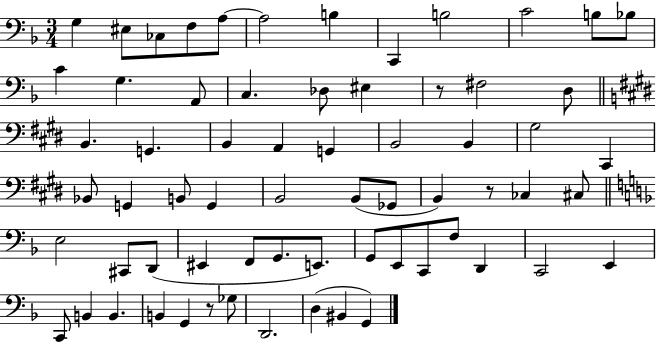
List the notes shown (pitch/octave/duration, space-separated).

G3/q E#3/e Cb3/e F3/e A3/e A3/h B3/q C2/q B3/h C4/h B3/e Bb3/e C4/q G3/q. A2/e C3/q. Db3/e E#3/q R/e F#3/h D3/e B2/q. G2/q. B2/q A2/q G2/q B2/h B2/q G#3/h C#2/q Bb2/e G2/q B2/e G2/q B2/h B2/e Gb2/e B2/q R/e Cb3/q C#3/e E3/h C#2/e D2/e E#2/q F2/e G2/e. E2/e. G2/e E2/e C2/e F3/e D2/q C2/h E2/q C2/e B2/q B2/q. B2/q G2/q R/e Gb3/e D2/h. D3/q B#2/q G2/q